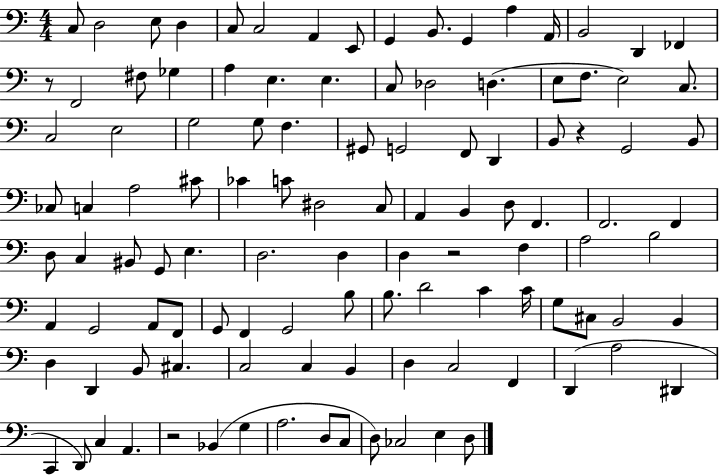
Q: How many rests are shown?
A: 4